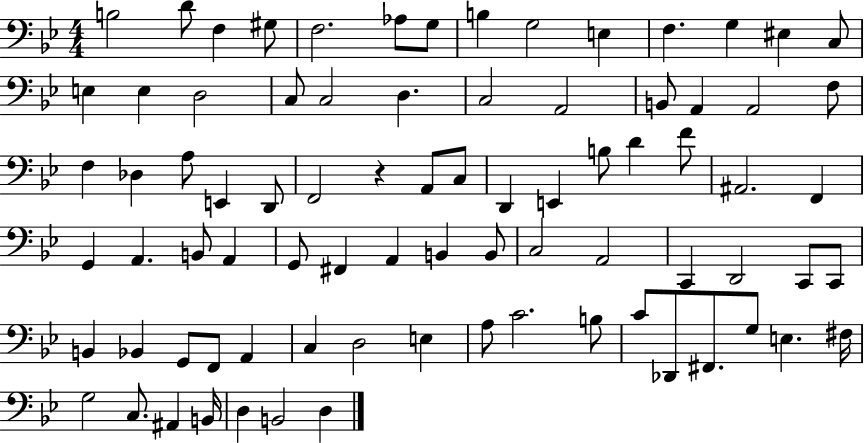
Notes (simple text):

B3/h D4/e F3/q G#3/e F3/h. Ab3/e G3/e B3/q G3/h E3/q F3/q. G3/q E#3/q C3/e E3/q E3/q D3/h C3/e C3/h D3/q. C3/h A2/h B2/e A2/q A2/h F3/e F3/q Db3/q A3/e E2/q D2/e F2/h R/q A2/e C3/e D2/q E2/q B3/e D4/q F4/e A#2/h. F2/q G2/q A2/q. B2/e A2/q G2/e F#2/q A2/q B2/q B2/e C3/h A2/h C2/q D2/h C2/e C2/e B2/q Bb2/q G2/e F2/e A2/q C3/q D3/h E3/q A3/e C4/h. B3/e C4/e Db2/e F#2/e. G3/e E3/q. F#3/s G3/h C3/e. A#2/q B2/s D3/q B2/h D3/q